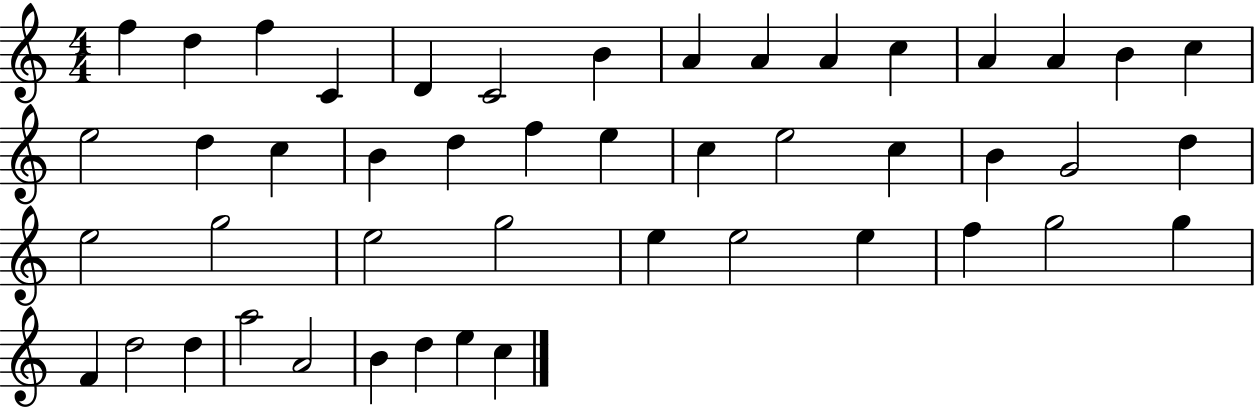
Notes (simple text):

F5/q D5/q F5/q C4/q D4/q C4/h B4/q A4/q A4/q A4/q C5/q A4/q A4/q B4/q C5/q E5/h D5/q C5/q B4/q D5/q F5/q E5/q C5/q E5/h C5/q B4/q G4/h D5/q E5/h G5/h E5/h G5/h E5/q E5/h E5/q F5/q G5/h G5/q F4/q D5/h D5/q A5/h A4/h B4/q D5/q E5/q C5/q